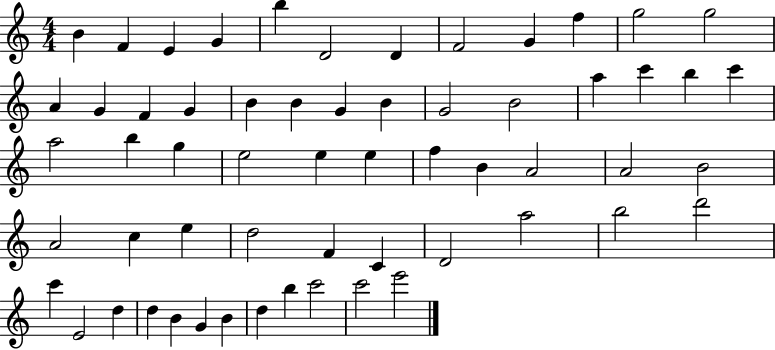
B4/q F4/q E4/q G4/q B5/q D4/h D4/q F4/h G4/q F5/q G5/h G5/h A4/q G4/q F4/q G4/q B4/q B4/q G4/q B4/q G4/h B4/h A5/q C6/q B5/q C6/q A5/h B5/q G5/q E5/h E5/q E5/q F5/q B4/q A4/h A4/h B4/h A4/h C5/q E5/q D5/h F4/q C4/q D4/h A5/h B5/h D6/h C6/q E4/h D5/q D5/q B4/q G4/q B4/q D5/q B5/q C6/h C6/h E6/h